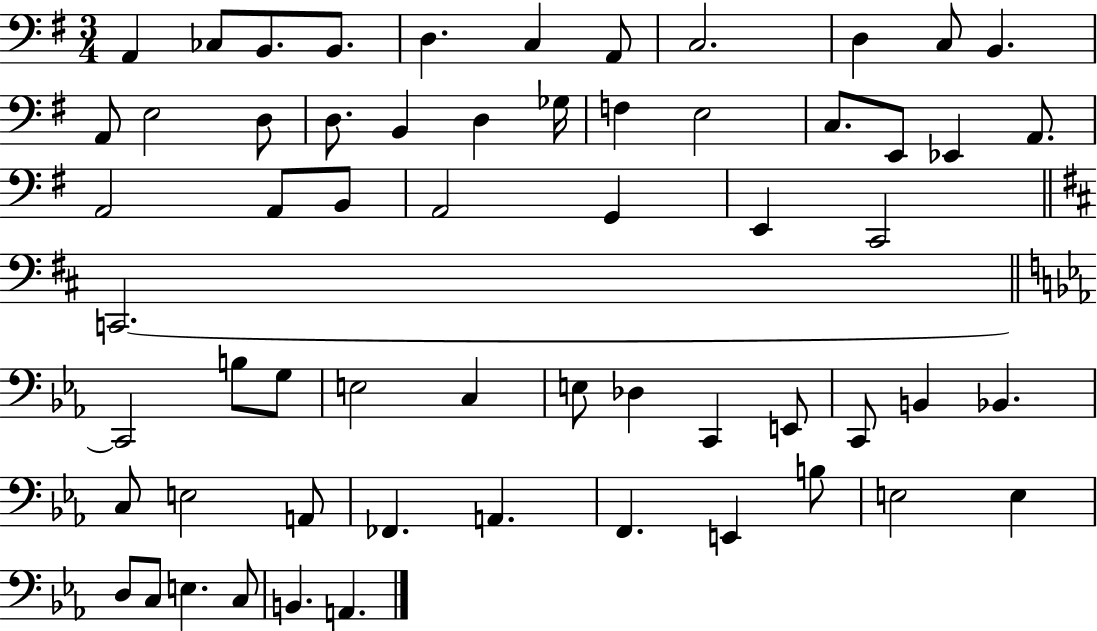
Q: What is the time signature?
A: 3/4